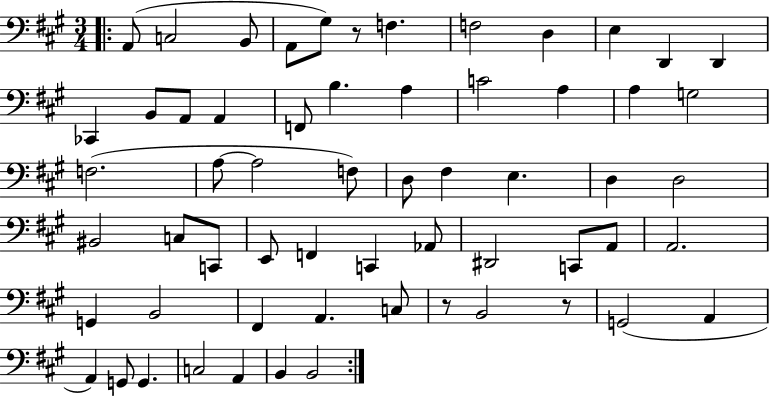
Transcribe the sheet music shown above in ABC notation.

X:1
T:
M:3/4
L:1/8
K:A clef=bass
|: (A,, =C,4 B,, | A,, G,) z =F,3 | =F,4 D,2 | E,2 D,,2 D,,2 |
_C,,2 B,, A,, A,,2 | =F,, B,3 A,2 | =C4 A,2 | A,2 =G,4 |
(=F,6 | A,- A,4 =F,) | D, F,2 E,3 | D,2 D,4 |
^B,,4 =C, =C,, | E,, =F,,2 =C,,2 _A,, | ^D,,4 =C,, A,, | A,,6 |
=G,,2 B,,4 | F,,2 A,,3 =C, | z B,,4 z | (=G,,4 A,,2 |
A,,2) =G,, =G,,3 | =C,4 A,,2 | B,,2 B,,4 :|